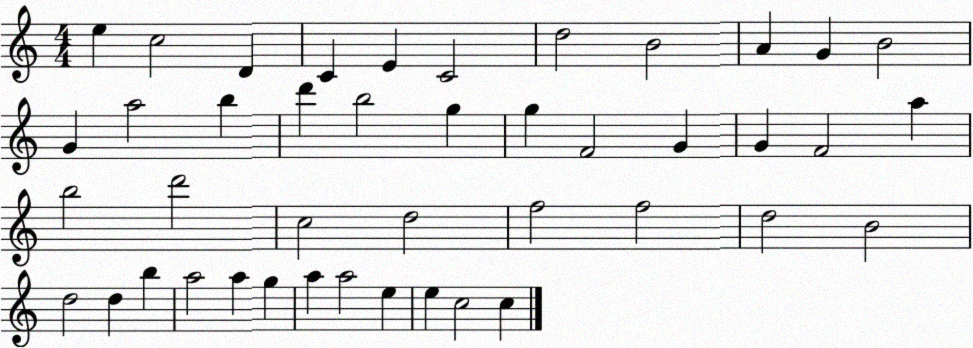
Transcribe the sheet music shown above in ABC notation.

X:1
T:
M:4/4
L:1/8
K:C
e2 c4 D2 | C2 E2 C4 | d4 B4 | A2 G2 B4 |
G2 a4 b2 | d'2 b4 g2 | g2 F4 G2 | G2 F4 a2 |
b4 d'4 | c4 d4 | f4 f4 | d4 B4 |
d4 d2 b2 | a4 a2 g2 | a2 a4 e2 | e2 c4 c2 |]